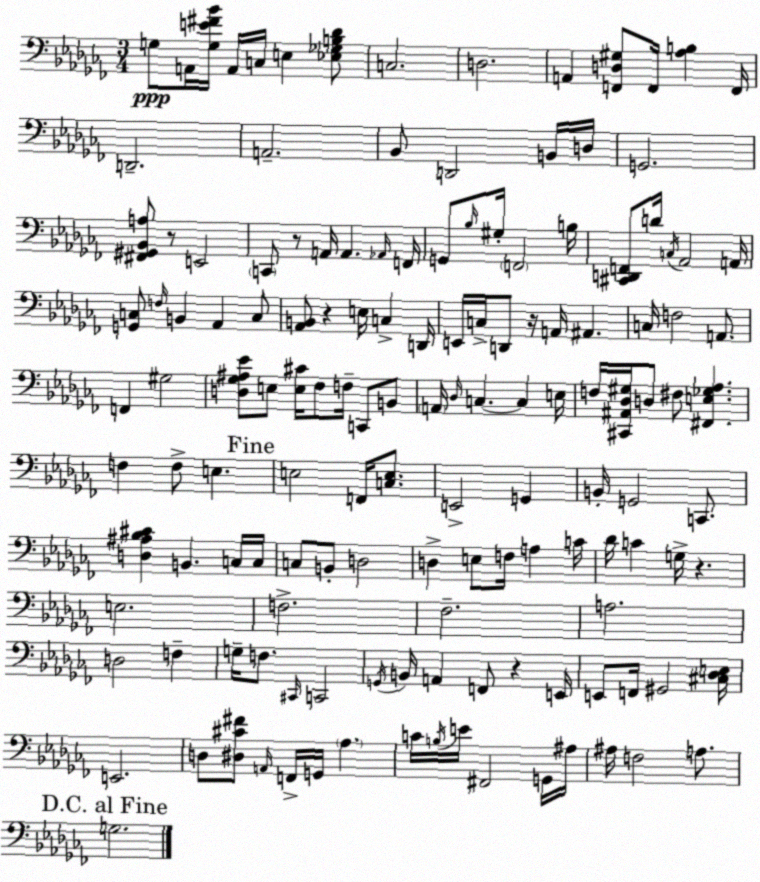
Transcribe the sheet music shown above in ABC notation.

X:1
T:
M:3/4
L:1/8
K:Abm clef=bass
!ppp!=G, =A,,/2 [=G,=E^FB]/2 =A,,/2 =C,/2 =E,2 [_E,_G,=B,D] | =C,6 | =D,6 | =A,,2 [=F,,=D,^G,] =F,,/2 [_A,=B,]2 =F,,/2 |
!tenuto!=D,,6 | !tenuto!=A,,6 | B,, =D,,4 =B,,/2 =D,/2 | =G,,6 |
[^F,,^G,,B,,=A,] z =E,,4 | =C,, z =A,,/2 =A,,3 {_A,,/2} =F,,/2 | =G,, {B,/2} .^G,/2 =F,,4 =B,/2 | [^C,,=D,,=F,,] =D/2 {/=C,/2} A,,4 =A,,/2 |
[=G,,=C,] {=F,/2} =B,,2 A,,2 =C, | [A,,=B,,] z2 =E,/2 !accent!=C,2 =D,,/2 | =E,,/2 !accent!=C,/2 =D,, z/2 =A,,/2 ^A,,3 | =C,/2 =F,4 =A,,3/2 |
=F,,2 ^G,4 | [=D,G,^A,E] =E, [=E,^C]/2 F, !tenuto!=F,/2 =C,, =B,, | =A,,/2 {D,/2} =C,3- =C,2 =E,/2 | =F,/2 [^C,,^A,,D,^G,]/2 =D, ^F, [^F,,=E,_G,_A,]3 |
=F,2 !accent!=F, =E,3 "^Fine"| =E,4 =F,,/2 [=C,=E,]3/2 | !accent!=E,,4 =G,,2 | .=B,,/2 =G,,4 =C,,3/2 |
[=D,^A,B,^C]2 =B,,3 =C,/2 =C,/2 | =C, .=B,, =D,4 | !accent!=D,2 =E, =F,/2 =A,2 =C/2 | D/2 =C2 !accent!=G,/2 z3 |
=E,6 | !accent!=F,6 | !tenuto!F,6 | =A,6 |
=D,4 !tenuto!=F,2 | !tenuto!=G,/2 =F,3/2 {^C,,/2} =C,,4 | {/=G,,/2} =B,,/2 =A,,2 =F,, z2 =E,,/2 | =E,, =F,,/2 ^G,,4 [^C,D,=E,]/2 |
=E,,6 | =D, [^D,^C^F] {=A,,/2} !accent!=F,,/2 =G,,/2 _A,3 | =C/2 {/=B,/2} =E/2 ^F,,4 =G,,/2 ^A,/2 | ^A,/2 =F,4 =A,3/2 |
=G,6 "^D.C. al Fine"|]